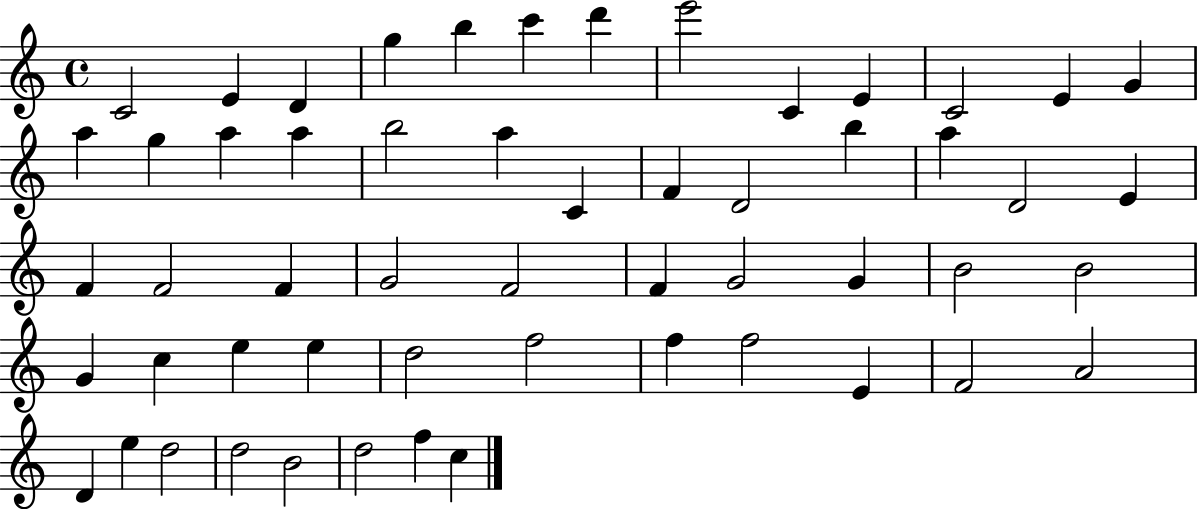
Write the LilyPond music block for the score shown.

{
  \clef treble
  \time 4/4
  \defaultTimeSignature
  \key c \major
  c'2 e'4 d'4 | g''4 b''4 c'''4 d'''4 | e'''2 c'4 e'4 | c'2 e'4 g'4 | \break a''4 g''4 a''4 a''4 | b''2 a''4 c'4 | f'4 d'2 b''4 | a''4 d'2 e'4 | \break f'4 f'2 f'4 | g'2 f'2 | f'4 g'2 g'4 | b'2 b'2 | \break g'4 c''4 e''4 e''4 | d''2 f''2 | f''4 f''2 e'4 | f'2 a'2 | \break d'4 e''4 d''2 | d''2 b'2 | d''2 f''4 c''4 | \bar "|."
}